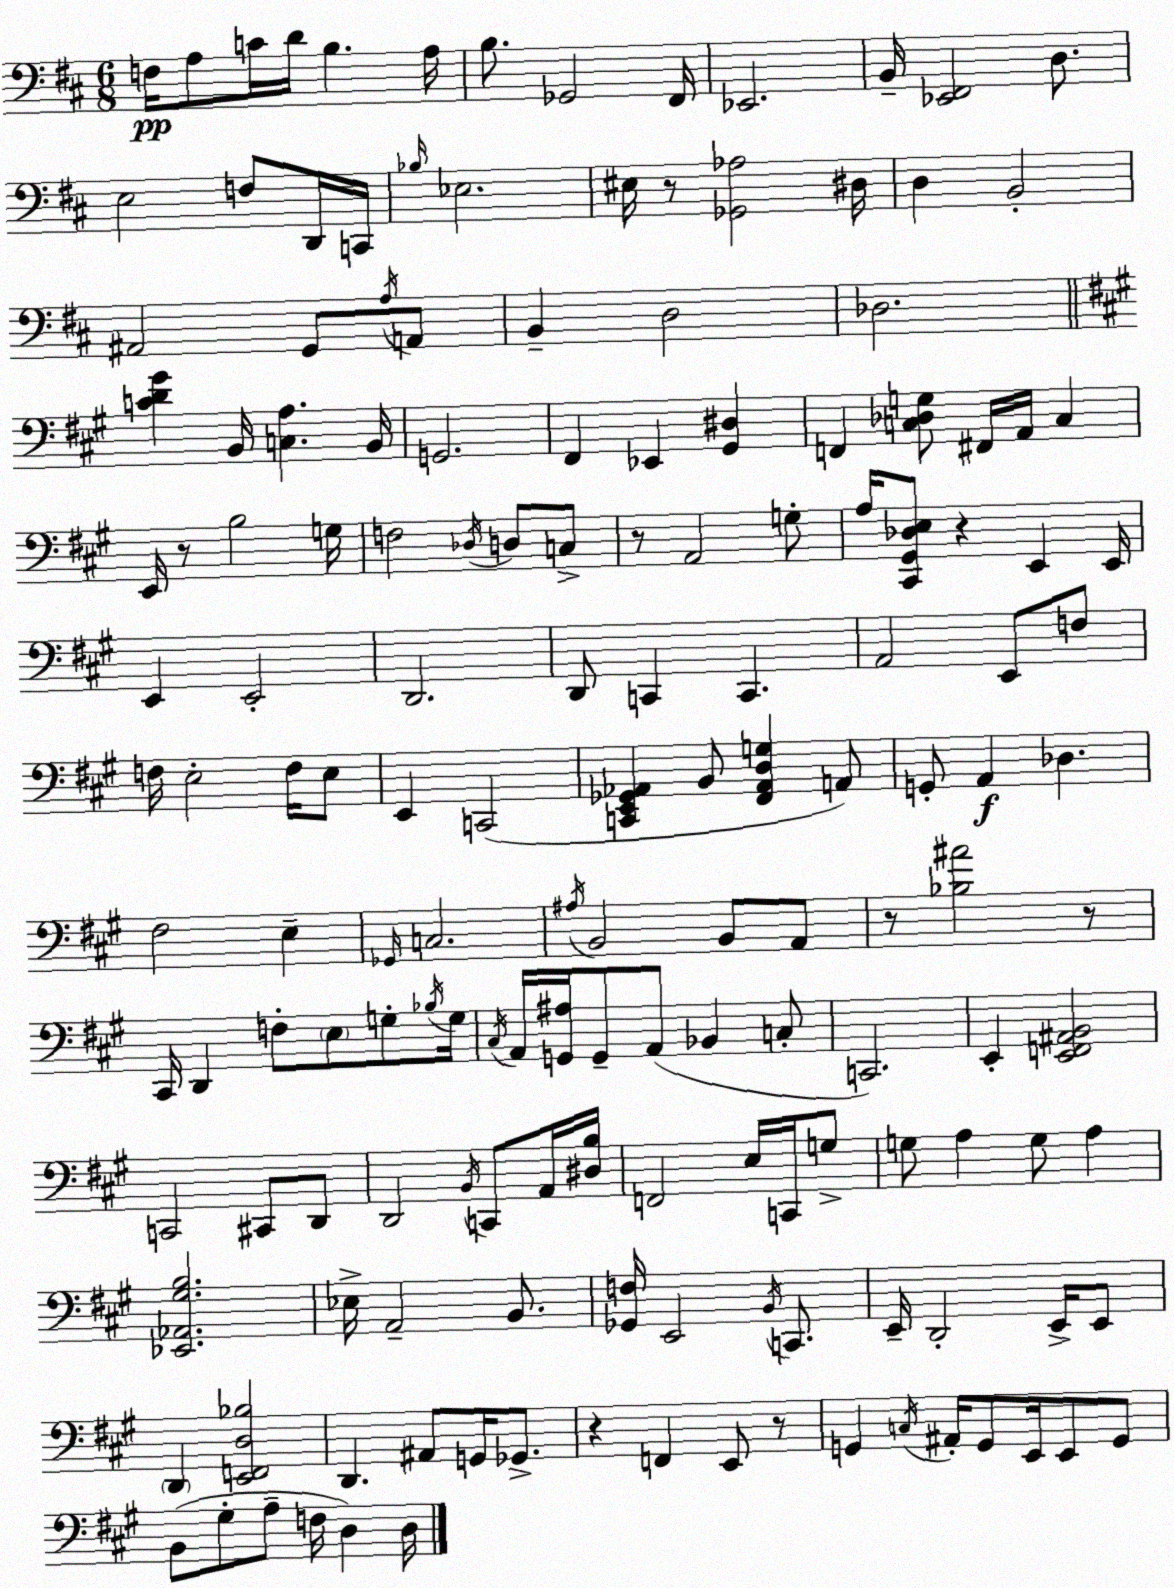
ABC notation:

X:1
T:
M:6/8
L:1/8
K:D clef=bass
!pp!=F,/2 A, =C/2 D/2 B,3 A,/2 | B,3/2 _G,,4 F,,/2 | _E,,6 | !tenuto!B,,/2 [_E,,F,,]4 D,3/2 |
E,4 =F, D,,/2 =C,,/2 | {_B,/2} _E,6 | ^E,/2 z [_G,,_A,]4 ^D,/2 | D,2 .B,,4 |
^A,,4 G,, {/=A,/2} =A,, | !tenuto!B,,2 D,4 | _D,6 ||
K:A clef=bass
[=CDG]2 B,,/2 [=C,A,]3 B,,/2 | =G,,6 | F,,2 _E,,2 [G,,^D,]2 | =F,,2 [=C,_D,=G,] ^F,,/2 A,,/2 =C,2 |
E,,/2 z B,4 =G,/2 | =F,4 {/_D,/2} =D, !accent!=C, | z A,,4 .=G, | A,/2 [C,,G,,_D,E,] z2 E,,2 E,,/2 |
E,,2 .E,,4 | D,,6 | D,, =C,,2 =C,,3 | A,,4 E,, =F, |
=F,/2 .E,4 =F,/2 E, | E,,2 (=C,,4 | [=C,,E,,_G,,_A,,]2 B,, [F,,_A,,D,=G,]2 =A,,) | .=G,, !f!A,,2 _D,3 |
F,4 !tenuto!E,2 | {_G,,/2} =C,6 | {/^A,/2} B,,4 B,, =A,, | z [_B,^A]4 z |
C,,/2 D,,2 .=F, E, .=G, {/_B,/2} =G,/2 | {/C,/2} A,,/2 [=G,,^A,]/2 !tenuto!=G,, (=A,, _B,,2 .=C, | =C,,6) | .E,,2 [E,,=F,,^A,,B,,]4 |
=C,,4 ^C,, D,, | D,,4 {/B,,/2} =C,, A,,/2 [^D,B,]/2 | =F,,4 E,/2 =C,,/2 !accent!=G, | =G, A,2 =G, A,2 |
[_E,,_A,,G,B,]6 | !accent!_E,/2 !tenuto!A,,4 B,,3/2 | [_G,,=F,]/2 E,,4 {/B,,/2} =C,,3/2 | !tenuto!E,,/2 .D,,4 !accent!E,,/2 E,, |
D,,2 [E,,=F,,D,_B,]4 | D,,3 ^A,, =G,,/2 !accent!_G,,3/2 | z2 =F,,2 E,, z | =G,,2 {/=C,/2} .^A,,/2 =G,, E,,/2 E,, =G,, |
(B,, .G, !tenuto!A, =F,/2 D,2) D,/2 |]